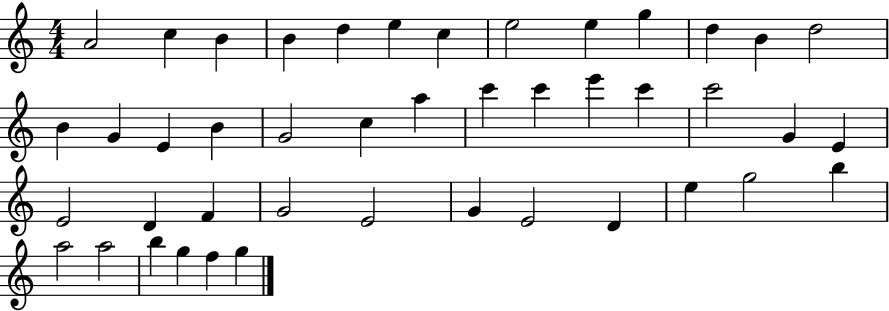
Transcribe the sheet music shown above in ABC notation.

X:1
T:
M:4/4
L:1/8
K:C
A4 c2 B2 | B2 d2 e2 c2 | e4 e2 g2 | d2 B2 d4 |
B2 G2 E2 B2 | G4 c2 a2 | c'2 c'2 e'2 c'2 | c'4 G2 E2 |
E4 D2 F2 | G4 E4 | G2 E4 D2 | e2 g4 b2 |
a4 a4 | b2 g2 f2 g2 |]